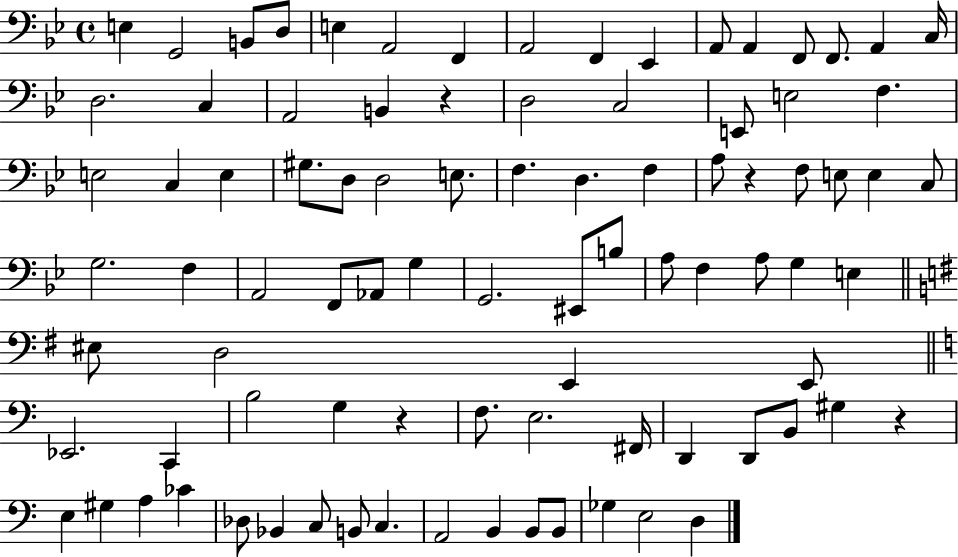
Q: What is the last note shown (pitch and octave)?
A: D3